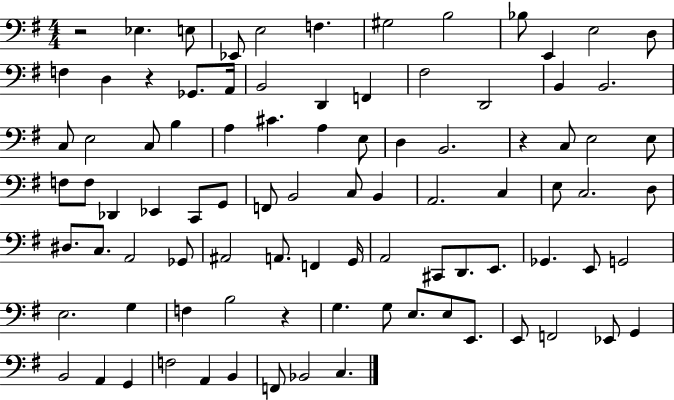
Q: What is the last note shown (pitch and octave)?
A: C3